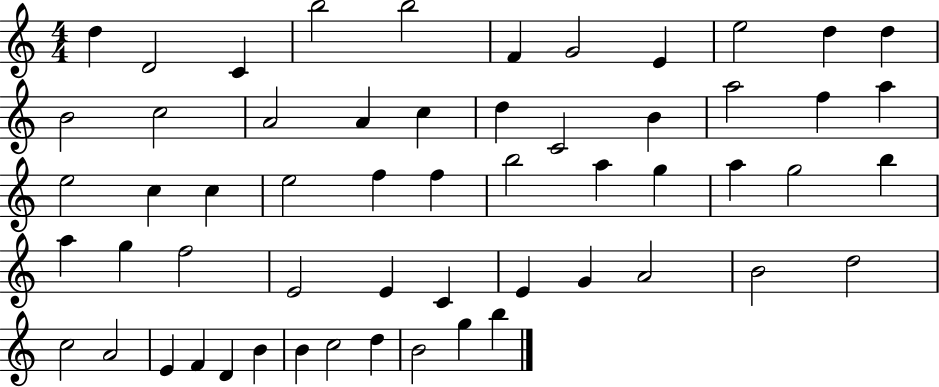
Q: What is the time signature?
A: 4/4